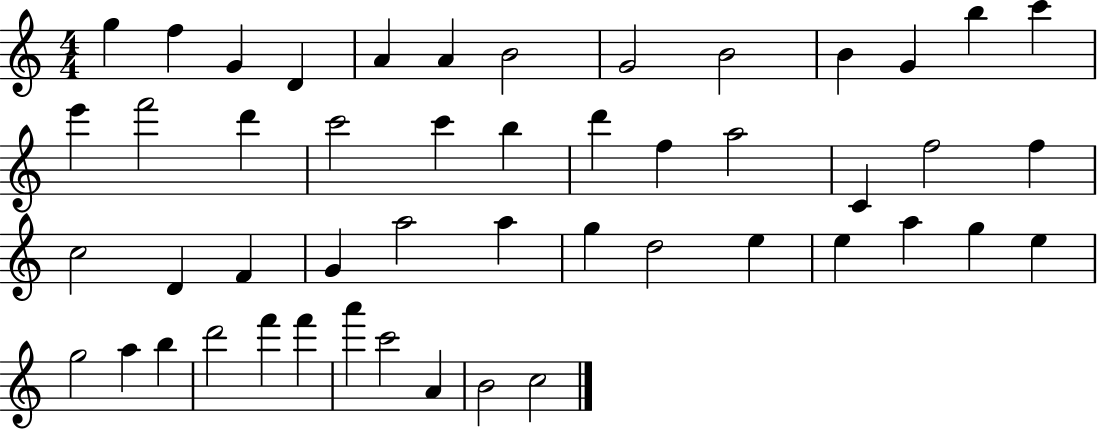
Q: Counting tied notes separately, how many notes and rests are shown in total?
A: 49